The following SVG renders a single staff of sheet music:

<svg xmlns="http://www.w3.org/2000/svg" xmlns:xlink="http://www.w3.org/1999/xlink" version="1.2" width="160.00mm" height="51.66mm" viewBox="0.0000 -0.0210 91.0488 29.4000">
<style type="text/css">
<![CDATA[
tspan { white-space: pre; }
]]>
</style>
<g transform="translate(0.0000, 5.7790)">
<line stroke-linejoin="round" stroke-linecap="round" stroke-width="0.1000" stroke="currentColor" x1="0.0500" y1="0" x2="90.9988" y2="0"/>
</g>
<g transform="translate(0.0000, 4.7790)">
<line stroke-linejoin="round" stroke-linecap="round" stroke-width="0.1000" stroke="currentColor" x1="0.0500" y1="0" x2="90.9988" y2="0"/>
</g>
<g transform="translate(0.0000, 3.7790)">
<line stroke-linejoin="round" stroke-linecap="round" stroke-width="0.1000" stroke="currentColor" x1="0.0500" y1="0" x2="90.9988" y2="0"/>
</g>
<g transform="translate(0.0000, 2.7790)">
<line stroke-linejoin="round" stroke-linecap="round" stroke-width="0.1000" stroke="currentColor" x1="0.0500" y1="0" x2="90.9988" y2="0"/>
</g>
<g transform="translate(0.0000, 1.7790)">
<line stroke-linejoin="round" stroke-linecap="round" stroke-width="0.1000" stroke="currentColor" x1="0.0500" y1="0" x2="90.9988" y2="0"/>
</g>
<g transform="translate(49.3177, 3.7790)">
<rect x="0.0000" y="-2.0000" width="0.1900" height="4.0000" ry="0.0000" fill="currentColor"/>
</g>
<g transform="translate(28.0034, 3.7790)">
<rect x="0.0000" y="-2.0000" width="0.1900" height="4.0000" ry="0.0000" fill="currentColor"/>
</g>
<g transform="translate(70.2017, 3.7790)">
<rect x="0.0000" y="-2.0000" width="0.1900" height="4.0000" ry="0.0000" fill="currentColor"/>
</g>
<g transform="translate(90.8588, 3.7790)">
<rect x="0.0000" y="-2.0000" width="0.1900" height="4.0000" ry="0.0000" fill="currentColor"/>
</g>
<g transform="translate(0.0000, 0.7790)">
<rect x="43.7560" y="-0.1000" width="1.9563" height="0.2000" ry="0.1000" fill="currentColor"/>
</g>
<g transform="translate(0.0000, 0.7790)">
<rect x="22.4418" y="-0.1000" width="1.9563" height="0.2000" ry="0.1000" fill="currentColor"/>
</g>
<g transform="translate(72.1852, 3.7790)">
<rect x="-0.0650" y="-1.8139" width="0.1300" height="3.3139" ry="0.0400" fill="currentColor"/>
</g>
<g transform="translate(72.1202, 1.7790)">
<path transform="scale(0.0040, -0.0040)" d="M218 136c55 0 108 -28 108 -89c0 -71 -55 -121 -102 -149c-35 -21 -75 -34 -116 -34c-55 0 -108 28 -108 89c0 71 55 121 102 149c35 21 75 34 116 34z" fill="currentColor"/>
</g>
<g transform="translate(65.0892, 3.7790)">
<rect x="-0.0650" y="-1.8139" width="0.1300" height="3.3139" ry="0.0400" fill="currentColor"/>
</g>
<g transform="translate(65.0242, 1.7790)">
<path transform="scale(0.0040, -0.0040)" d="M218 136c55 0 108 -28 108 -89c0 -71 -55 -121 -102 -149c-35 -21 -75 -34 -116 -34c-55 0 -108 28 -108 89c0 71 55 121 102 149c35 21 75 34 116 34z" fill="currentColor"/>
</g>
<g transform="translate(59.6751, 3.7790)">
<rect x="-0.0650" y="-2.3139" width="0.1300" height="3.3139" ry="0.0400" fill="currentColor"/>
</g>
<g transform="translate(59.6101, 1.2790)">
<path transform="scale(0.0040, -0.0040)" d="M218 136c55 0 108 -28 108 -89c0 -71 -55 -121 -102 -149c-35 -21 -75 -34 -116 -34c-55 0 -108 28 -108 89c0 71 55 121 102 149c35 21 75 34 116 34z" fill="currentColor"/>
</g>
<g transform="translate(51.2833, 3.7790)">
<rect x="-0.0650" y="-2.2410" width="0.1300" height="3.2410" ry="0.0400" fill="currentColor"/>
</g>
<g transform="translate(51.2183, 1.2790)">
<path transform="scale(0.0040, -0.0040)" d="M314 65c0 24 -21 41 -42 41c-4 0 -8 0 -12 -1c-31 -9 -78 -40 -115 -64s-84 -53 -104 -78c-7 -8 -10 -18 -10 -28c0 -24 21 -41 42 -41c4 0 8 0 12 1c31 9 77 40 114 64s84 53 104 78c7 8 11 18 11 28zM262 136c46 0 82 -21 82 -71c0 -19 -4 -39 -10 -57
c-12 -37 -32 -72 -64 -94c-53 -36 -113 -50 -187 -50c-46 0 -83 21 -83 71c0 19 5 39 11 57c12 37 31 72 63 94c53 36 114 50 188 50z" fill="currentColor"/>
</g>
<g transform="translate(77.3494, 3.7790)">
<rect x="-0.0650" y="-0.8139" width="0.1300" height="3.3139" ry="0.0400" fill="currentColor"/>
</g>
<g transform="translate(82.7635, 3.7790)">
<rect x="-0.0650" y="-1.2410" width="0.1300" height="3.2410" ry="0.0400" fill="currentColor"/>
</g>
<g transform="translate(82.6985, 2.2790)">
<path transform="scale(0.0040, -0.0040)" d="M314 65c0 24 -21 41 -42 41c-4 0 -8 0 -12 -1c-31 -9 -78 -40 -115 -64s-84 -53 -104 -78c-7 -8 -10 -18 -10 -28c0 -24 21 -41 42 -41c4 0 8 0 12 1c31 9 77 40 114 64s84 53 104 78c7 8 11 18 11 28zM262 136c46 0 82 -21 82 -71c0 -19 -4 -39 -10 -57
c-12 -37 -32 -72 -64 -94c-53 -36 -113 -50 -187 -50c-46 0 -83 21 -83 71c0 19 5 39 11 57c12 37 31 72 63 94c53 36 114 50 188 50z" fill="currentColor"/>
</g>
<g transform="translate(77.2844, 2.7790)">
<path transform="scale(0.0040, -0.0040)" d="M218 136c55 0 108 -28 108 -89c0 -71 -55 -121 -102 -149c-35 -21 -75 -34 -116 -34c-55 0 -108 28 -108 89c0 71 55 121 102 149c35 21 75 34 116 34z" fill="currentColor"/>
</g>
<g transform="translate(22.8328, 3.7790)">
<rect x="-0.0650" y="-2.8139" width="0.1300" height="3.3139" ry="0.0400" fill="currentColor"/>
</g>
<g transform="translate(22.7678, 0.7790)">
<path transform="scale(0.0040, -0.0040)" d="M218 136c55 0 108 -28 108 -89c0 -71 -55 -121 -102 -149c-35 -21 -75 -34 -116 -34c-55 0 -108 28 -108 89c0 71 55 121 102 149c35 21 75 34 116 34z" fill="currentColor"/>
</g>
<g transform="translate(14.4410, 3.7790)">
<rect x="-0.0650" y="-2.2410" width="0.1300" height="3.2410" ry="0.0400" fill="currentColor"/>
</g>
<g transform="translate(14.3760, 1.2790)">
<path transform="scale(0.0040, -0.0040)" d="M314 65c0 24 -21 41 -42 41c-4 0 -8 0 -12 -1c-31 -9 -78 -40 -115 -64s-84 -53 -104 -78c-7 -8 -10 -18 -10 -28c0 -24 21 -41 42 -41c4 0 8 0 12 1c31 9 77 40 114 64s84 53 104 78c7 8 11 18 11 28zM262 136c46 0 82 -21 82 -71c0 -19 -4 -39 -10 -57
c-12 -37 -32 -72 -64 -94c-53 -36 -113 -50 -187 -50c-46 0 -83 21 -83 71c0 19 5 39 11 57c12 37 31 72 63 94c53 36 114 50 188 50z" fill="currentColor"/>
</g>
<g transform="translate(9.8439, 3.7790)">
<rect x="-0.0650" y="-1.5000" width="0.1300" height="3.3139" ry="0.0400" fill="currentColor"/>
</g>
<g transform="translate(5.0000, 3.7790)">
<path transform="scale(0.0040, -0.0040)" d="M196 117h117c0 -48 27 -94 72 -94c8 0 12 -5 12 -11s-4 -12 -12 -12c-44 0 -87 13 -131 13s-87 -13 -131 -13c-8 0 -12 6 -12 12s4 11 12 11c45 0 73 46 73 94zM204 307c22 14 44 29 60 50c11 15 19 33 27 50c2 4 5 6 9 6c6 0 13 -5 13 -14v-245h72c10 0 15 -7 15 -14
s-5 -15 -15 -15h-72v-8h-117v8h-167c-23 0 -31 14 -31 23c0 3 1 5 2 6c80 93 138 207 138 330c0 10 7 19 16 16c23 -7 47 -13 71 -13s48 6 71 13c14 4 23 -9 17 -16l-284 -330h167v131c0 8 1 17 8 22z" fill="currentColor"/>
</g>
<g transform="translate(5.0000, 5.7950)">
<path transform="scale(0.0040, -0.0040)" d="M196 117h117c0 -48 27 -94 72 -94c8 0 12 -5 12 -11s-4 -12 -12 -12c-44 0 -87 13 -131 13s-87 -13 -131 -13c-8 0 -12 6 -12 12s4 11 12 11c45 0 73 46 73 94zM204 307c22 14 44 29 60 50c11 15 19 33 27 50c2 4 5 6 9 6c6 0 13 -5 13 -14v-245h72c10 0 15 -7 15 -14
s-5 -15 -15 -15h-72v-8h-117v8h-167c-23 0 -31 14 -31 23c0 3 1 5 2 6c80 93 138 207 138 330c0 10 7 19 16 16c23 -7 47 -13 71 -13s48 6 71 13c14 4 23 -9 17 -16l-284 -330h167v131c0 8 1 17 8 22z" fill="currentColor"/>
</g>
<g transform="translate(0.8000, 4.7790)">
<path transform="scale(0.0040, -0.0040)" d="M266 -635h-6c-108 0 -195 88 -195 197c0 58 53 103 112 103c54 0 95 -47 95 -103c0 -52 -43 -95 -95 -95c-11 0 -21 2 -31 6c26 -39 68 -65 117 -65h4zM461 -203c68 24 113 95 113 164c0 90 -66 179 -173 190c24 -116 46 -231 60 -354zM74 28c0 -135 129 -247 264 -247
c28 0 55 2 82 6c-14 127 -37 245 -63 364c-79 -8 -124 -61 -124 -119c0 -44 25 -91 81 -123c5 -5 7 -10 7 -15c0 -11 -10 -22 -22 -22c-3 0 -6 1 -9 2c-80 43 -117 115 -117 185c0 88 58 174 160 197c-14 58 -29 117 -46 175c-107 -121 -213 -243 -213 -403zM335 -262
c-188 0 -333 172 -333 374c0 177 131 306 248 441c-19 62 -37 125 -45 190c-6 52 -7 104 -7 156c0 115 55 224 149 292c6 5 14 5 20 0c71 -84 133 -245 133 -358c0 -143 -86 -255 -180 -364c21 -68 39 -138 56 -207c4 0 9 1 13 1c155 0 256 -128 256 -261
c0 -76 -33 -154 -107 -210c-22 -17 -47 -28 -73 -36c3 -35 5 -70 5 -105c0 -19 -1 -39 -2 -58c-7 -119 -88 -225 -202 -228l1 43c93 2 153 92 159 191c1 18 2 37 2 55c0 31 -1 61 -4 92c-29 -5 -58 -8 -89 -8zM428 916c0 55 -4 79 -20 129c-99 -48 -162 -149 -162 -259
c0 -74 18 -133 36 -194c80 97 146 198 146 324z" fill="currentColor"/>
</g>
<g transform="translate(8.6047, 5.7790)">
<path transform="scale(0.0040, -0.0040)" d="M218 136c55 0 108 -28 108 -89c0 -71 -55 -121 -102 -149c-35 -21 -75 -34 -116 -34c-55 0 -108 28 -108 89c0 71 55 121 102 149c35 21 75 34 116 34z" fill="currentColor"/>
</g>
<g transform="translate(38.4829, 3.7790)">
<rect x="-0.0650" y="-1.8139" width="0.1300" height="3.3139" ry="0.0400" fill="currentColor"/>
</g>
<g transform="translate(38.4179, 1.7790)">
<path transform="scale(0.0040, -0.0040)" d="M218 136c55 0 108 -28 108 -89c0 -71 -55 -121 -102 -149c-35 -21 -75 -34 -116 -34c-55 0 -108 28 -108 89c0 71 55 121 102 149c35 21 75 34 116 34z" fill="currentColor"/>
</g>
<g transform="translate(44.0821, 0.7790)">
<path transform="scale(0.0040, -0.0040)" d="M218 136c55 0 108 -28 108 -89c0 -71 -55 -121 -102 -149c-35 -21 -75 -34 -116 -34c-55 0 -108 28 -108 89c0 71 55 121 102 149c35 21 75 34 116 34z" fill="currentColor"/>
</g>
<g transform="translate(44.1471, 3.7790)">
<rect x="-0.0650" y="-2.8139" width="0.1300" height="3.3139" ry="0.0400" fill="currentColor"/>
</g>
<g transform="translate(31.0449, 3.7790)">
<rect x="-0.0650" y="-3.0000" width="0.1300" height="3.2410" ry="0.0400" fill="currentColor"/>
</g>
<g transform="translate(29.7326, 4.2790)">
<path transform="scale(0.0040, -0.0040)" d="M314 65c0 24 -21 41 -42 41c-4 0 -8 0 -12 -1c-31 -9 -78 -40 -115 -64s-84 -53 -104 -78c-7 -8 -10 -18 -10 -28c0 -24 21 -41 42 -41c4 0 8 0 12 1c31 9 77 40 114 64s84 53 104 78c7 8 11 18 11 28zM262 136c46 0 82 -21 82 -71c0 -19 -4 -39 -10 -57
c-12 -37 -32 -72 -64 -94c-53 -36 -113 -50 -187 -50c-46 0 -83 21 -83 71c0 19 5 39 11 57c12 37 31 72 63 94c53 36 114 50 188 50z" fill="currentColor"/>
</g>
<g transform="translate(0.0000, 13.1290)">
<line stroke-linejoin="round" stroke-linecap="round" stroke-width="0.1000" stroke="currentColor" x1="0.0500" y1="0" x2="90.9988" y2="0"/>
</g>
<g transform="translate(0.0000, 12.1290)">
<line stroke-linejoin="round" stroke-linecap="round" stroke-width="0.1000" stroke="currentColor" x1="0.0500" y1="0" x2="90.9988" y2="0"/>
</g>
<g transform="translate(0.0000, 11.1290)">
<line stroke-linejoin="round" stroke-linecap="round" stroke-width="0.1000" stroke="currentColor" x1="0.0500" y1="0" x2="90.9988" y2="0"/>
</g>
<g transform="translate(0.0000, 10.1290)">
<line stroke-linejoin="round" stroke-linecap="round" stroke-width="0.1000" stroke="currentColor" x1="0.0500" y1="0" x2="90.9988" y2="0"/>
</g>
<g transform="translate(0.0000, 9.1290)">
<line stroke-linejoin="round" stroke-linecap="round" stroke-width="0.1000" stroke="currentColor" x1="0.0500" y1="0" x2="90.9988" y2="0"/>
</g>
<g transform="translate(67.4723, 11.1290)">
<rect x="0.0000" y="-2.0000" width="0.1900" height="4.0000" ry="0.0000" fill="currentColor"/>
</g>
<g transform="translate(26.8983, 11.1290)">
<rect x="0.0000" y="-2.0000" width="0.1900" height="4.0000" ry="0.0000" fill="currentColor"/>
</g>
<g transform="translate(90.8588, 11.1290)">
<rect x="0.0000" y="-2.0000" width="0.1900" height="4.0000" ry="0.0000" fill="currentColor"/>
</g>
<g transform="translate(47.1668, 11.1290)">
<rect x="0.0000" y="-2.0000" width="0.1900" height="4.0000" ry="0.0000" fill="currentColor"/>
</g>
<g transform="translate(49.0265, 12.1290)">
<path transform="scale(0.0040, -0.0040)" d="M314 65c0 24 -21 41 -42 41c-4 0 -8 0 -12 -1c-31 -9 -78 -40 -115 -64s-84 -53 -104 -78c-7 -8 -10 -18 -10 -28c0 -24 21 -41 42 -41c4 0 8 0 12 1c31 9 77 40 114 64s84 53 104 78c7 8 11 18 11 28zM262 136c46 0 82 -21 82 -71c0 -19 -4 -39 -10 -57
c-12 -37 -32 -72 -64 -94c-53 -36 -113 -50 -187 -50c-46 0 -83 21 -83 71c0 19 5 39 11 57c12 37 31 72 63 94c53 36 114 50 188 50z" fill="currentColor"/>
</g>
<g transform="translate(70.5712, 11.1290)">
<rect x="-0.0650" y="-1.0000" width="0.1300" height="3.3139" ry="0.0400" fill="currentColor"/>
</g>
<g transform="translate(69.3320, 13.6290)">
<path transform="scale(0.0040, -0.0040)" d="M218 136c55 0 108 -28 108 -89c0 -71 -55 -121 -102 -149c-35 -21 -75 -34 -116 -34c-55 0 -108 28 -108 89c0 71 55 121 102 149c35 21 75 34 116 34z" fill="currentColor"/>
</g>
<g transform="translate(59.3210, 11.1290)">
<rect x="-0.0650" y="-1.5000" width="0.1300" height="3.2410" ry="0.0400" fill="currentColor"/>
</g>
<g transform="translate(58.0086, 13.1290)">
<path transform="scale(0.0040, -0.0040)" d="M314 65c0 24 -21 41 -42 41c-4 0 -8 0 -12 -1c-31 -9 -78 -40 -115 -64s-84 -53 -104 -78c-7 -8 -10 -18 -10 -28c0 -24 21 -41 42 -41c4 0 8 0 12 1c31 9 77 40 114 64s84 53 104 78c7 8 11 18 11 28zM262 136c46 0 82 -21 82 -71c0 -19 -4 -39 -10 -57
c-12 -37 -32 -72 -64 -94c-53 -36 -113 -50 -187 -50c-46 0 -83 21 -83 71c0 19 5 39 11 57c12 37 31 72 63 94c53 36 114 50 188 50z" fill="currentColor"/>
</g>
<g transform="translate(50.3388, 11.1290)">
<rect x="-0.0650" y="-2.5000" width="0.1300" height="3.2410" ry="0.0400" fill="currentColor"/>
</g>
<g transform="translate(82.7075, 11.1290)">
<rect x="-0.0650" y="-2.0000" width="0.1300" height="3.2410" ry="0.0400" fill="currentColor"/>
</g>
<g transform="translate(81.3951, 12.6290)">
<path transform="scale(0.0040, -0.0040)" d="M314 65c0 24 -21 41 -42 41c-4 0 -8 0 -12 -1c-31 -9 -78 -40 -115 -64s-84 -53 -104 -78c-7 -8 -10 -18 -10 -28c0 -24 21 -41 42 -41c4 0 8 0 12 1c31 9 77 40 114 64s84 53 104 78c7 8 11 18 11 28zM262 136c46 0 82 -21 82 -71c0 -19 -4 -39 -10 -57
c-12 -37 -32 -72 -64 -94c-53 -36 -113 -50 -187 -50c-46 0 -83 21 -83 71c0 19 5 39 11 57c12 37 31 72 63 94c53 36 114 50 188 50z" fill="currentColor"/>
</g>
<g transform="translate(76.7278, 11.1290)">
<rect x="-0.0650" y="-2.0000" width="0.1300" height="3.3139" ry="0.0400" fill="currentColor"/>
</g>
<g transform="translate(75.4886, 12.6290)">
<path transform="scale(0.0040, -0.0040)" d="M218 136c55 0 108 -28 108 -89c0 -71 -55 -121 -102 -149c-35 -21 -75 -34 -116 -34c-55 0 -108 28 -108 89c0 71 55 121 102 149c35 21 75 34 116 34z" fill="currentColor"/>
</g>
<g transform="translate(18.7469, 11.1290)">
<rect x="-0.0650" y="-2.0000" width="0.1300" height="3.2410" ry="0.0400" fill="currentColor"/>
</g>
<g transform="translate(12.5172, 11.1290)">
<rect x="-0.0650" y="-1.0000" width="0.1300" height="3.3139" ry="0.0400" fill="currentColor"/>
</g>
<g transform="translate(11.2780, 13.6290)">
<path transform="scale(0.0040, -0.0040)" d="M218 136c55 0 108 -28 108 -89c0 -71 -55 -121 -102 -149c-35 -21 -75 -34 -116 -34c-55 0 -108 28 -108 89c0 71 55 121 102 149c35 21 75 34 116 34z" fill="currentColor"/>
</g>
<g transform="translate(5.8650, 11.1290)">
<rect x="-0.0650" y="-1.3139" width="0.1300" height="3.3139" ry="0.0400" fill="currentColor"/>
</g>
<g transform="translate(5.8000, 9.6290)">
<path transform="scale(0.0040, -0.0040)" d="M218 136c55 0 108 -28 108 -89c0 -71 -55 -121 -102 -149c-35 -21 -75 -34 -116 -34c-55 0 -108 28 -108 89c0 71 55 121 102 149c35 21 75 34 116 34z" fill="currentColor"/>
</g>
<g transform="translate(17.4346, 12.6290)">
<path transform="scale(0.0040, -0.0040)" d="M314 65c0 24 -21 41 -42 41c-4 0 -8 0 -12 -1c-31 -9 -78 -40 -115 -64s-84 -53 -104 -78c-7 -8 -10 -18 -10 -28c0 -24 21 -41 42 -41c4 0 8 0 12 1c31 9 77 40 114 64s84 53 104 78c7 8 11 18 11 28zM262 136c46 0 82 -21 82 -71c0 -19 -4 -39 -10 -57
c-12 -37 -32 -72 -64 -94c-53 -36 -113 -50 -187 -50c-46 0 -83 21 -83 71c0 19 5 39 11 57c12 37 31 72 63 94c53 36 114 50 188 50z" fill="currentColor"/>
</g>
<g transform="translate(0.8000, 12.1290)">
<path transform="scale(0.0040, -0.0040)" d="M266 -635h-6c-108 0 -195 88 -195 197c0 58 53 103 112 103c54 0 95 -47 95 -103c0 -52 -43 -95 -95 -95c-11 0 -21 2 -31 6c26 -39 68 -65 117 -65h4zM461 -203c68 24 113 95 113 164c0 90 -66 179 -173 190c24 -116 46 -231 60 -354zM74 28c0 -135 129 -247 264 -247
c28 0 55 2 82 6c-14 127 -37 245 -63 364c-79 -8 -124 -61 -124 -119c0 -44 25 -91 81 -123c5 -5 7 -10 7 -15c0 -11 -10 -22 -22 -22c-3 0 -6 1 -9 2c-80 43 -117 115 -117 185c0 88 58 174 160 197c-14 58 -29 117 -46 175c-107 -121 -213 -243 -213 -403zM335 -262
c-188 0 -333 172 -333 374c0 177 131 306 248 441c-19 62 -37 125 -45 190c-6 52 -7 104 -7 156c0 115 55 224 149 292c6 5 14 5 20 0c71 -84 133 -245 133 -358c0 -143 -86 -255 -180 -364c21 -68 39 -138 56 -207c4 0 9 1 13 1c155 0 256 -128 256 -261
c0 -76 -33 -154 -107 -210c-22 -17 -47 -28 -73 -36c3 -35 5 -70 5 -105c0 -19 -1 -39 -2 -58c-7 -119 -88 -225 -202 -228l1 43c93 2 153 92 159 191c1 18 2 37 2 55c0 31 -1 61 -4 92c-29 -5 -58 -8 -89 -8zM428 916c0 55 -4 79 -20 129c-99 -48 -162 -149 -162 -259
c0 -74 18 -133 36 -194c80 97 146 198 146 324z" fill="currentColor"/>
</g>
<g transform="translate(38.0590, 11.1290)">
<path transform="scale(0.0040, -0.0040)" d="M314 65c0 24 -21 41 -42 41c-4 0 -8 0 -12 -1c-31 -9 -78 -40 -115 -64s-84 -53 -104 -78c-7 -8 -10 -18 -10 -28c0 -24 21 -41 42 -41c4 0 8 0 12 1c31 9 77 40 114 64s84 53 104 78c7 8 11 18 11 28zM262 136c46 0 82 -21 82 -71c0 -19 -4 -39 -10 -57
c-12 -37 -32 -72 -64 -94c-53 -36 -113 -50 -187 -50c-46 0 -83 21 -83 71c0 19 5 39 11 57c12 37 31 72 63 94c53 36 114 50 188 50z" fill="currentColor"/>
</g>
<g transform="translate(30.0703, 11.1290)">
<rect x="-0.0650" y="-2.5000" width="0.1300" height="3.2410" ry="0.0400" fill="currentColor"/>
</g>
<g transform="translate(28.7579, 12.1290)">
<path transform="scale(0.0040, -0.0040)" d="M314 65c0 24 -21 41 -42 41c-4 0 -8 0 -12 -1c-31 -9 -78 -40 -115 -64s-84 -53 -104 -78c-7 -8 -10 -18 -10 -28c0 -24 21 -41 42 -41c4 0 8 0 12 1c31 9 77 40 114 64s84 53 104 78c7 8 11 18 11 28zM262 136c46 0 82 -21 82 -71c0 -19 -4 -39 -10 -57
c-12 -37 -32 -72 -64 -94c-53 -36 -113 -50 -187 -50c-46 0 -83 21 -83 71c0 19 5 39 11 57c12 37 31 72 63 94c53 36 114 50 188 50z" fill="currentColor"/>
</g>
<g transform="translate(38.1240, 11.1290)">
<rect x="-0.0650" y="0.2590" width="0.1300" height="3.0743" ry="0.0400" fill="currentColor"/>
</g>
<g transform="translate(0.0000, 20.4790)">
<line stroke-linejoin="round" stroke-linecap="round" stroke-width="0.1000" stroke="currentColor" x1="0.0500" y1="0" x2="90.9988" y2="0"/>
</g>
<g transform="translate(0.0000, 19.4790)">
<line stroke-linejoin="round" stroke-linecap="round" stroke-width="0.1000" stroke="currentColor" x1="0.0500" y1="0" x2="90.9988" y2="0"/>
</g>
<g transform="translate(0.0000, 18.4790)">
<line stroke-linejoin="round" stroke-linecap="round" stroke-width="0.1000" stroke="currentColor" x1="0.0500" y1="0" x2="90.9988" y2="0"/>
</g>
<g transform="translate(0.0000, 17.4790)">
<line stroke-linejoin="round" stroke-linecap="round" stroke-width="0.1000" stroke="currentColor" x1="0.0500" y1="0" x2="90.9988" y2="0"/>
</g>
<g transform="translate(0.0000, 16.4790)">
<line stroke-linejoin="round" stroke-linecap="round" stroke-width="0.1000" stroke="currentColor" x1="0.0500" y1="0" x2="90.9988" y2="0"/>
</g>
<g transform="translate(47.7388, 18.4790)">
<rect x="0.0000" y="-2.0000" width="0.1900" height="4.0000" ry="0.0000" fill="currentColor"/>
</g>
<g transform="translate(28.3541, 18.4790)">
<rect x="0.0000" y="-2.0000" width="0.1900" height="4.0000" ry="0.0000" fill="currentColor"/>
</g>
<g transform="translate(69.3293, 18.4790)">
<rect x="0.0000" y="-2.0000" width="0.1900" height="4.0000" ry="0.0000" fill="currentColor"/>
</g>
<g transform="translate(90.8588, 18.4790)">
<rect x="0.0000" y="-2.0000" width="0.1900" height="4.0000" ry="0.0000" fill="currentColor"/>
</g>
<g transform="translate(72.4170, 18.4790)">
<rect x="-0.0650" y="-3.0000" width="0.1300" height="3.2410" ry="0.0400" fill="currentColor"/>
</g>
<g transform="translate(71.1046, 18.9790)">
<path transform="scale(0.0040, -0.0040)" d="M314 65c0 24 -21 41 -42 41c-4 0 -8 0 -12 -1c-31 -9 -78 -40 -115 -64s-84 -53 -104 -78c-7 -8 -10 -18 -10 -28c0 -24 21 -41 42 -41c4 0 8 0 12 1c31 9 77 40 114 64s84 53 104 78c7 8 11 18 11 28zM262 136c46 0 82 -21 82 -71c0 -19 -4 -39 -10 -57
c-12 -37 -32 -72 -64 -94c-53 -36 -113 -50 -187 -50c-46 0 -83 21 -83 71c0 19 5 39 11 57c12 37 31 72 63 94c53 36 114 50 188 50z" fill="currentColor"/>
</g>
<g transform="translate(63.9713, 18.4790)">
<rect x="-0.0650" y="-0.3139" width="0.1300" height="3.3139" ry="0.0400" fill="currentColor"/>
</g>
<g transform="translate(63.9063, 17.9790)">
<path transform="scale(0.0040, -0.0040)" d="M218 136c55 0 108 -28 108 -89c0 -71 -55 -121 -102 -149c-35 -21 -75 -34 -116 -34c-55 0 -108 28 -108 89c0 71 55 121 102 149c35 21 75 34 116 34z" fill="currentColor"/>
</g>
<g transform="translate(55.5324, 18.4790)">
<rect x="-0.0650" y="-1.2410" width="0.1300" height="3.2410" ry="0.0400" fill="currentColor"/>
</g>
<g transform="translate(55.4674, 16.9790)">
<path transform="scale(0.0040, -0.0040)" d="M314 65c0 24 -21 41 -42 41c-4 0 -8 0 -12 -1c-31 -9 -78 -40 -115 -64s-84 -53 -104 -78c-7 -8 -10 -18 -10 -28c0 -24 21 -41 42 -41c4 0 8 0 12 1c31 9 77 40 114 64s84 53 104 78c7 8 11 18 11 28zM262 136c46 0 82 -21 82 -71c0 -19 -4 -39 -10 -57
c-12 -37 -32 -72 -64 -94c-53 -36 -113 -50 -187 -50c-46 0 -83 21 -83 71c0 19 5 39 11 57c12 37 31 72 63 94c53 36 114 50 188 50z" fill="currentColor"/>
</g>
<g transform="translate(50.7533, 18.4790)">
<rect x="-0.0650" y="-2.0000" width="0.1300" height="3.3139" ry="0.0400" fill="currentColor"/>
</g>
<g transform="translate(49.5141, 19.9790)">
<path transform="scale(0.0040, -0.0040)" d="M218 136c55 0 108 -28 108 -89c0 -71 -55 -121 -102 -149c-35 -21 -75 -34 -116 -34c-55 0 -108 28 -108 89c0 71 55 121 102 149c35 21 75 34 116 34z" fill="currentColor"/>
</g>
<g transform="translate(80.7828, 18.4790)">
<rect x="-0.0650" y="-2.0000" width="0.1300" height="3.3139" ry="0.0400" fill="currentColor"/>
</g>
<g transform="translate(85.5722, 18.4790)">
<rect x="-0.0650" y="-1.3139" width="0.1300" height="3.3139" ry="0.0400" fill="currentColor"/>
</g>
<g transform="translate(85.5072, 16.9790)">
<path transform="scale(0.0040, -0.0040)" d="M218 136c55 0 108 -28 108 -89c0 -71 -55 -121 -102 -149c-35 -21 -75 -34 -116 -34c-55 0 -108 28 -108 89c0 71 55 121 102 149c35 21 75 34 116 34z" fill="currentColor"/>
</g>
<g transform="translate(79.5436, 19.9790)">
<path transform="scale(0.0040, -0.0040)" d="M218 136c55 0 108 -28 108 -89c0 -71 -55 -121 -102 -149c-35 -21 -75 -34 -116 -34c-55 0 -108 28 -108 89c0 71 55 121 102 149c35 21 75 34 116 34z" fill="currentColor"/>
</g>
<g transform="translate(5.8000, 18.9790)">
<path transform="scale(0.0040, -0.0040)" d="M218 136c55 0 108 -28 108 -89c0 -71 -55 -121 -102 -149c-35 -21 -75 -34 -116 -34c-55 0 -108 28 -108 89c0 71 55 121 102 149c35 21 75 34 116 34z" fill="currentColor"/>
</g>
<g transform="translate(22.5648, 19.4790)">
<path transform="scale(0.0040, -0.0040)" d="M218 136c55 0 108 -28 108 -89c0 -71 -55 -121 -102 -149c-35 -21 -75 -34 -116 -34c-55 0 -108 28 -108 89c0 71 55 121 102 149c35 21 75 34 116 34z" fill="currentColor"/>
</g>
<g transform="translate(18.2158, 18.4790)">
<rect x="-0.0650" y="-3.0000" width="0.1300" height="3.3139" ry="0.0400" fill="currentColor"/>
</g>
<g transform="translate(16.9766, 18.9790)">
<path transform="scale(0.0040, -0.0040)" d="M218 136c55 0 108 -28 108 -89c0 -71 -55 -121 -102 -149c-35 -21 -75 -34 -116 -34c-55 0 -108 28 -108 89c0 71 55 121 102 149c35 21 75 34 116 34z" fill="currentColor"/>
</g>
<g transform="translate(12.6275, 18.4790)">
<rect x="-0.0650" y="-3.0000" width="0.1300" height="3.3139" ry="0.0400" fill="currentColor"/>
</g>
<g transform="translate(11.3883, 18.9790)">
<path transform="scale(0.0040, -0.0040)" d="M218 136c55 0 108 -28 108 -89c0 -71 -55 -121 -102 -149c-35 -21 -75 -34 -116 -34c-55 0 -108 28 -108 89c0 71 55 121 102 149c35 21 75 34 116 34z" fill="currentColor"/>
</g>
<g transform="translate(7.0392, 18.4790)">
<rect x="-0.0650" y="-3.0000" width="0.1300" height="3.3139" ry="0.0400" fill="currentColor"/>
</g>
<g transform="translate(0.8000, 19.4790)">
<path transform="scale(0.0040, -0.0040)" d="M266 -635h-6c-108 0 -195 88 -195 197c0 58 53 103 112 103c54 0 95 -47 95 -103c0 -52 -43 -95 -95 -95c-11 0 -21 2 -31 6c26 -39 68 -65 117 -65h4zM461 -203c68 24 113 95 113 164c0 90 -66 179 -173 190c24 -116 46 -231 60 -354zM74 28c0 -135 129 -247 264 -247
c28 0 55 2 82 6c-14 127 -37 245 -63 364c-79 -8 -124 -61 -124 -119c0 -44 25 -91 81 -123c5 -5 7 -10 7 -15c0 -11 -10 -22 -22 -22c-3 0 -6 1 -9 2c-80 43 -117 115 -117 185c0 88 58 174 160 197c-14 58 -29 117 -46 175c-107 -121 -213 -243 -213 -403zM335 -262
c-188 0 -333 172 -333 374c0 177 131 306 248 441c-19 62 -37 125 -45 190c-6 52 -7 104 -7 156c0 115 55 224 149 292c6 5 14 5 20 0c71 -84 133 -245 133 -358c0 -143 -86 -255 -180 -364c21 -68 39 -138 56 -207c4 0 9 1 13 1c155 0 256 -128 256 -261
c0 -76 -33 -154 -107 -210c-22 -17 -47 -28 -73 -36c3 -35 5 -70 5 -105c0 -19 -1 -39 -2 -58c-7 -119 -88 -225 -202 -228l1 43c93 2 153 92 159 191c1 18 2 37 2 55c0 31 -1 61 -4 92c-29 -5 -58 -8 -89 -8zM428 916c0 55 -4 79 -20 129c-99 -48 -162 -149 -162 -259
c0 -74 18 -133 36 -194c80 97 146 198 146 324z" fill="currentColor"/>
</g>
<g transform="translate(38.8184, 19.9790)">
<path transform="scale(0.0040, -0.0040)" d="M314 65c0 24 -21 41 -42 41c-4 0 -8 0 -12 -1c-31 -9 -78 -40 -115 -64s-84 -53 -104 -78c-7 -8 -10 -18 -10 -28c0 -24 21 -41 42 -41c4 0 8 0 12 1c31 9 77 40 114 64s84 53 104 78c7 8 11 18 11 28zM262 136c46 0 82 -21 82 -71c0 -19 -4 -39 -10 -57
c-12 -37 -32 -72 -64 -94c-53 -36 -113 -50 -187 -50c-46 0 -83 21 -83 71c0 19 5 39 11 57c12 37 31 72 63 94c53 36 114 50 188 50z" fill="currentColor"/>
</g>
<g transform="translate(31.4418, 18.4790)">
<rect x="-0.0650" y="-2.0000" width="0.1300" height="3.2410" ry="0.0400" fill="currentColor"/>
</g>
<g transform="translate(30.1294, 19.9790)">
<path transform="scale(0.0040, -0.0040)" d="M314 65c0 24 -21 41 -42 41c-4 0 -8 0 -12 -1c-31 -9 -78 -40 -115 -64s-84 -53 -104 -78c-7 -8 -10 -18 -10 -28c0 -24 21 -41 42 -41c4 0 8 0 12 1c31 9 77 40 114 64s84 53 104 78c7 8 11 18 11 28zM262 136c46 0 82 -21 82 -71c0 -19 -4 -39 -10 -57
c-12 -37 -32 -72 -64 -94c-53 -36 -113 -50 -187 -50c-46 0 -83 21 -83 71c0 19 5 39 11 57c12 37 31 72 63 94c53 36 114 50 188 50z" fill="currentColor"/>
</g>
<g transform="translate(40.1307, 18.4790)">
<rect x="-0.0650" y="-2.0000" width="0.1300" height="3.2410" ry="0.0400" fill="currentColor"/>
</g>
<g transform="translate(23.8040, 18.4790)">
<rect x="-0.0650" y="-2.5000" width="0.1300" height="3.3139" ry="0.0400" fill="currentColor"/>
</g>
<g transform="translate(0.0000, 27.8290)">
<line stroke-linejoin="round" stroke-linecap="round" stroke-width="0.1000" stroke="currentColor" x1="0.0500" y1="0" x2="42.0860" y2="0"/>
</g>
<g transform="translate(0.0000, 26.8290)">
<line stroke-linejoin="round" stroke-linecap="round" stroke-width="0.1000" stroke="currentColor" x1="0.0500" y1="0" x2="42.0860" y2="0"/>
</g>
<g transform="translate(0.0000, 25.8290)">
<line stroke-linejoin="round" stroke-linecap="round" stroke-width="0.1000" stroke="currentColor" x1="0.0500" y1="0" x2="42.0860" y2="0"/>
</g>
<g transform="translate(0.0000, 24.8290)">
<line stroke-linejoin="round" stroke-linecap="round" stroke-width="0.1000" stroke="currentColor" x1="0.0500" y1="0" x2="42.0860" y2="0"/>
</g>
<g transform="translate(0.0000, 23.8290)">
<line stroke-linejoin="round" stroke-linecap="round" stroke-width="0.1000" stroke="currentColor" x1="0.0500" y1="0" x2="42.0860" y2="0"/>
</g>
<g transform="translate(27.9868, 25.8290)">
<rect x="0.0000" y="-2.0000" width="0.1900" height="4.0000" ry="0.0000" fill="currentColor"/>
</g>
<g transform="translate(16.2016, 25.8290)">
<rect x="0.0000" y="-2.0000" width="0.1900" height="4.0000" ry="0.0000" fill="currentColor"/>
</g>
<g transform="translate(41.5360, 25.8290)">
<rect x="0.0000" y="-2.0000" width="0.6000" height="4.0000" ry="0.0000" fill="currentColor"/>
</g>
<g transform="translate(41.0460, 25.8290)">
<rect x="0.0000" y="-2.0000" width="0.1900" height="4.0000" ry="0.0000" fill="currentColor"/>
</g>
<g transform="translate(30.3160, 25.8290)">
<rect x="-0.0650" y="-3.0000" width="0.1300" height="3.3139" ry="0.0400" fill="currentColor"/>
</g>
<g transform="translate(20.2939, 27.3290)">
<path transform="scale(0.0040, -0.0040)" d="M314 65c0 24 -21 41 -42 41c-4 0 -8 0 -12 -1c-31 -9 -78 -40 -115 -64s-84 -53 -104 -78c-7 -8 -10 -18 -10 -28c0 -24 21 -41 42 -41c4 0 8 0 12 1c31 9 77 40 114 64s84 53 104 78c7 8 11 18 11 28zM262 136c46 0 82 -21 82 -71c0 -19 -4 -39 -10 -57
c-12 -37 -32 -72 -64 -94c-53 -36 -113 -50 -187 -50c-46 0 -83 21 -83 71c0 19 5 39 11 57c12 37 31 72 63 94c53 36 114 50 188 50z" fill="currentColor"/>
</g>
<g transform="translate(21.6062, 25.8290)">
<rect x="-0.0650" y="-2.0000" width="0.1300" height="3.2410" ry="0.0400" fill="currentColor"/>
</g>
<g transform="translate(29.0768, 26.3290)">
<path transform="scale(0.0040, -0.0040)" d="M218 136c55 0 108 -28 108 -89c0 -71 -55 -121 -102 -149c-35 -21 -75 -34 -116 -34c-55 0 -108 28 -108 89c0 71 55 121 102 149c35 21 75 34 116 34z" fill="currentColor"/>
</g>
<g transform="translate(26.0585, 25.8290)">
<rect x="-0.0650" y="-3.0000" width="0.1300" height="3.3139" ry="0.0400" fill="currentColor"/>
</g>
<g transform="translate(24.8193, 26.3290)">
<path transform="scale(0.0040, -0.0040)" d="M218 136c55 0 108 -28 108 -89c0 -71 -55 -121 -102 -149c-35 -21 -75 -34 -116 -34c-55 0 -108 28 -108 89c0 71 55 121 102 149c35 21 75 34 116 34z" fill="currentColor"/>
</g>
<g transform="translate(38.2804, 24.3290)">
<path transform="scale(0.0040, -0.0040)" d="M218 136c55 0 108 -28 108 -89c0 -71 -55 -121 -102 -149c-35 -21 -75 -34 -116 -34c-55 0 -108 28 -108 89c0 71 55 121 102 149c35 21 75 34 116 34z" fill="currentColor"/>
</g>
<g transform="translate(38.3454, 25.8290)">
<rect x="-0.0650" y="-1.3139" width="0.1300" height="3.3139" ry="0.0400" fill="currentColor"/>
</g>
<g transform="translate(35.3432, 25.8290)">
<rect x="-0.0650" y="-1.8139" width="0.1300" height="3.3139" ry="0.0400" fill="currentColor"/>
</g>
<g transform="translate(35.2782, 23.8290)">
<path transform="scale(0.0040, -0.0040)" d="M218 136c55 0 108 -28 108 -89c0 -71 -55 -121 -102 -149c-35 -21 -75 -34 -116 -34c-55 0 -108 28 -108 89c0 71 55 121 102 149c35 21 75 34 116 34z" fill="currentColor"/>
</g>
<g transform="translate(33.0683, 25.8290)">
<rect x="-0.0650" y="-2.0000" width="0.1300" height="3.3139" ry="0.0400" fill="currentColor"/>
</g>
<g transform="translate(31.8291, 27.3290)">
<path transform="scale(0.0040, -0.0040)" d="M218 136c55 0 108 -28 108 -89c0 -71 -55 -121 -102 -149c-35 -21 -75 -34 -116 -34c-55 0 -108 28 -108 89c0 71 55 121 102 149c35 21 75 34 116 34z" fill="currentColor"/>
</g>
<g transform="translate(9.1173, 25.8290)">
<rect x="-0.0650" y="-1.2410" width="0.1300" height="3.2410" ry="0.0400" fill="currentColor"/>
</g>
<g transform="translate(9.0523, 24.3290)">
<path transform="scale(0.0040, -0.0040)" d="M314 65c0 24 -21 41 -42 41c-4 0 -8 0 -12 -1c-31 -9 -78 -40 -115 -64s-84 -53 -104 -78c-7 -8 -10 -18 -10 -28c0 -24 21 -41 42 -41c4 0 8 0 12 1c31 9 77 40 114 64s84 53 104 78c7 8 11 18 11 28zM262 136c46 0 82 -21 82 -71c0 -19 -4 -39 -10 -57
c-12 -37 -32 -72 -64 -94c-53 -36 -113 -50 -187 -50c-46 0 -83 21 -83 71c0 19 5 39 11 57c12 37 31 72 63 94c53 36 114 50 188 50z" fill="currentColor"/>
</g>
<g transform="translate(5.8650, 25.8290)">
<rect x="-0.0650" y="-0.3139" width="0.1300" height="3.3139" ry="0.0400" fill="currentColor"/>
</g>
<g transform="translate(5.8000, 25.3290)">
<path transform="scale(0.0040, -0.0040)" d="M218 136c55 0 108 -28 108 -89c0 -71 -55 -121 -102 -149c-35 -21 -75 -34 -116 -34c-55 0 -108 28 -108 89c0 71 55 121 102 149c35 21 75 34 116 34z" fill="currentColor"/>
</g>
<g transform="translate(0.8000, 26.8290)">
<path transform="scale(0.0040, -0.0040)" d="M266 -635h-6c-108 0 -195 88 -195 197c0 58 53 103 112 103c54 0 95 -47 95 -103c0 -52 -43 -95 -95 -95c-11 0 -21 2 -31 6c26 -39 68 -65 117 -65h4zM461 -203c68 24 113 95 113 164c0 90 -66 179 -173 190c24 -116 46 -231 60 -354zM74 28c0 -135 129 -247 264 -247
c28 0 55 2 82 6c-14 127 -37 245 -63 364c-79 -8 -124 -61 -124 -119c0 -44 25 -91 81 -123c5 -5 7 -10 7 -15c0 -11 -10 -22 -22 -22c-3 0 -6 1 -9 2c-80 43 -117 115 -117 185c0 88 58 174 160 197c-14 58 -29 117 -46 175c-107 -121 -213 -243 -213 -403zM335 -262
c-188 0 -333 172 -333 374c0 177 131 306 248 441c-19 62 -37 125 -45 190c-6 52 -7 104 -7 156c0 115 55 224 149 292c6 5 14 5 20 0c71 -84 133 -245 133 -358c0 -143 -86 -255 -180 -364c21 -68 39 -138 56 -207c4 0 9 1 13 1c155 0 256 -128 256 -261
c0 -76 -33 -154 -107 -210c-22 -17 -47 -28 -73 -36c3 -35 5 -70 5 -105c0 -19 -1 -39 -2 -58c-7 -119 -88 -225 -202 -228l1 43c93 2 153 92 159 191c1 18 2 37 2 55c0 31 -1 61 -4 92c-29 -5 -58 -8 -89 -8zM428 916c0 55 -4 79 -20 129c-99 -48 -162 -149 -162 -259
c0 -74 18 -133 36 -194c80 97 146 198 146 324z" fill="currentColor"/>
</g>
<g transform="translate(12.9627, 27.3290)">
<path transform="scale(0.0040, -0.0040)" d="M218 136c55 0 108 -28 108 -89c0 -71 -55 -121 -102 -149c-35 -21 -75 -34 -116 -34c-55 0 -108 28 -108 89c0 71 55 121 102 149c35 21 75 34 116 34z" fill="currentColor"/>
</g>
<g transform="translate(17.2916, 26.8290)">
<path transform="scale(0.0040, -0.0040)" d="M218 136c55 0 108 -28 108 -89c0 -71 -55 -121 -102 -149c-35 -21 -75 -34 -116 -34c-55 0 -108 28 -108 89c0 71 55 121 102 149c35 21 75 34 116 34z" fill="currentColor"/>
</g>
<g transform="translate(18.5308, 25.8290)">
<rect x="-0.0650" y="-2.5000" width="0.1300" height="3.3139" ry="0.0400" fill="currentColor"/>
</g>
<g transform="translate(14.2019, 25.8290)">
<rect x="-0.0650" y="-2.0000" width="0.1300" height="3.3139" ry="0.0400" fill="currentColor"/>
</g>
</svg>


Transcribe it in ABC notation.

X:1
T:
M:4/4
L:1/8
K:C
E2 g4 a2 | A4 f2 a2 | g4 g2 f2 | f2 d2 e4 |
e2 D2 F4 | G4 B4 | G4 E4 | D2 F2 F4 |
A2 A2 A2 G2 | F4 F4 | F2 e4 c2 | A4 F2 e2 |
c2 e4 F2 | G2 F4 A2 | A2 F2 f2 e2 |]